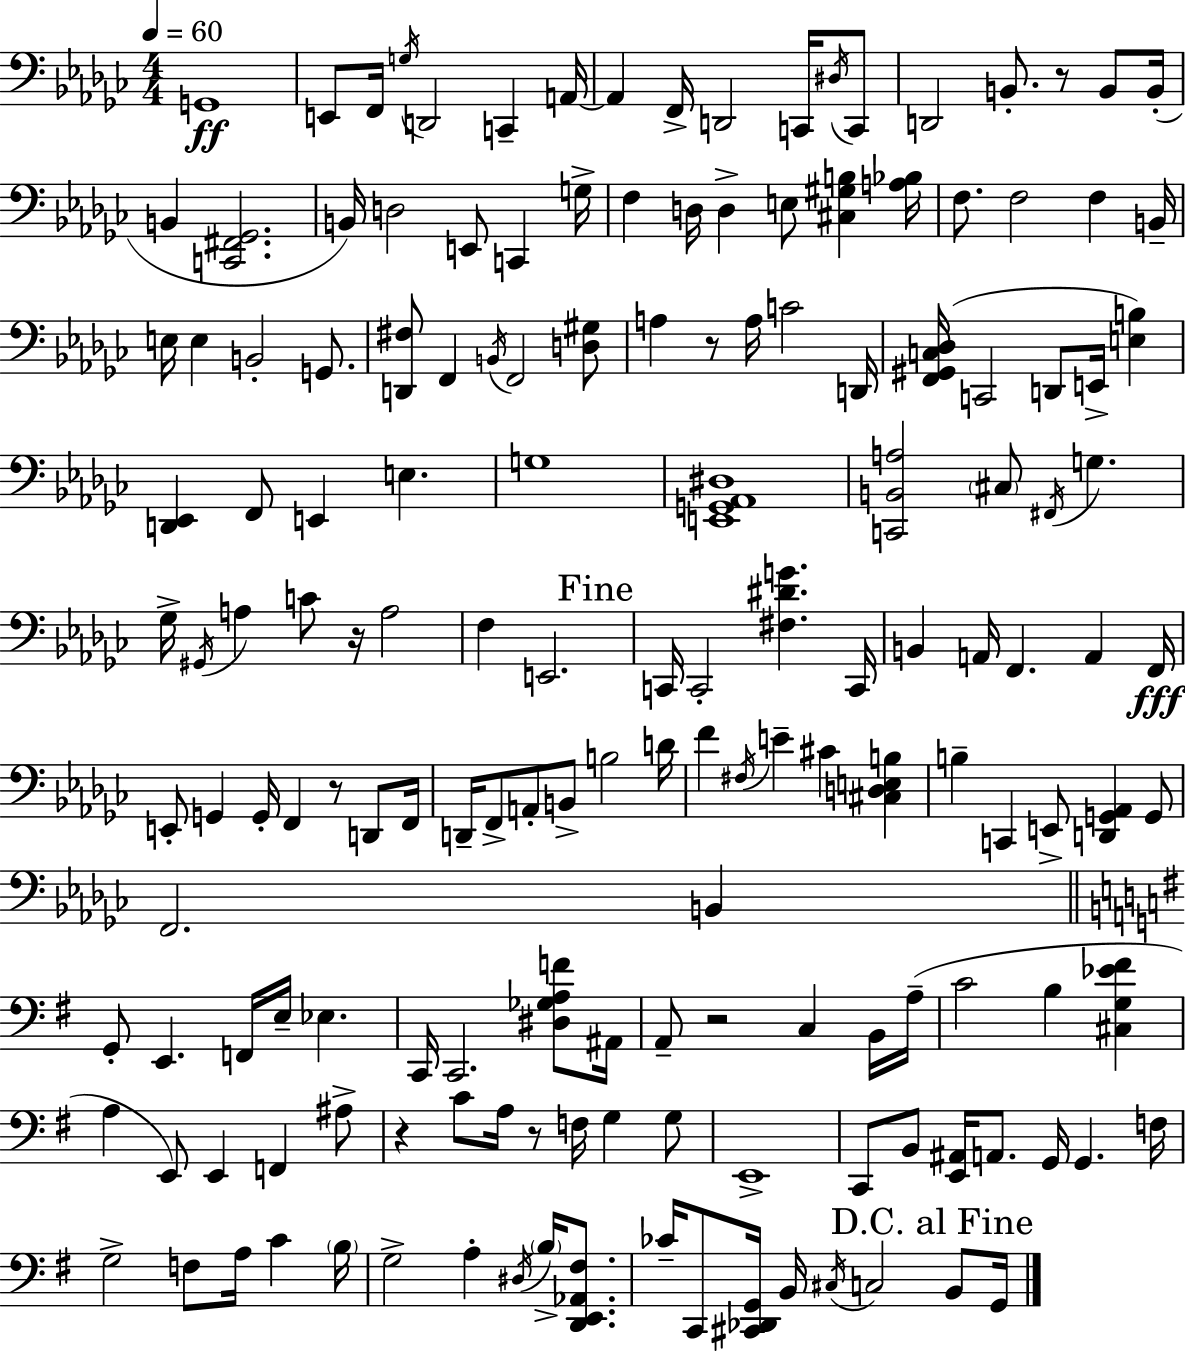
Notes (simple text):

G2/w E2/e F2/s {G3/s} D2/h C2/q A2/s A2/q F2/s D2/h C2/s {D#3/s} C2/e D2/h B2/e. R/e B2/e B2/s B2/q [C2,F#2,Gb2]/h. B2/s D3/h E2/e C2/q G3/s F3/q D3/s D3/q E3/e [C#3,G#3,B3]/q [A3,Bb3]/s F3/e. F3/h F3/q B2/s E3/s E3/q B2/h G2/e. [D2,F#3]/e F2/q {B2/s} F2/h [D3,G#3]/e A3/q R/e A3/s C4/h D2/s [F2,G#2,C3,Db3]/s C2/h D2/e E2/s [E3,B3]/q [D2,Eb2]/q F2/e E2/q E3/q. G3/w [E2,G2,Ab2,D#3]/w [C2,B2,A3]/h C#3/e {F#2/s} G3/q. Gb3/s {G#2/s} A3/q C4/e R/s A3/h F3/q E2/h. C2/s C2/h [F#3,D#4,G4]/q. C2/s B2/q A2/s F2/q. A2/q F2/s E2/e G2/q G2/s F2/q R/e D2/e F2/s D2/s F2/e A2/e B2/e B3/h D4/s F4/q {F#3/s} E4/q C#4/q [C#3,D3,E3,B3]/q B3/q C2/q E2/e [D2,G2,Ab2]/q G2/e F2/h. B2/q G2/e E2/q. F2/s E3/s Eb3/q. C2/s C2/h. [D#3,Gb3,A3,F4]/e A#2/s A2/e R/h C3/q B2/s A3/s C4/h B3/q [C#3,G3,Eb4,F#4]/q A3/q E2/e E2/q F2/q A#3/e R/q C4/e A3/s R/e F3/s G3/q G3/e E2/w C2/e B2/e [E2,A#2]/s A2/e. G2/s G2/q. F3/s G3/h F3/e A3/s C4/q B3/s G3/h A3/q {D#3/s} B3/s [D2,E2,Ab2,F#3]/e. Cb4/s C2/e [C#2,Db2,G2]/s B2/s {C#3/s} C3/h B2/e G2/s